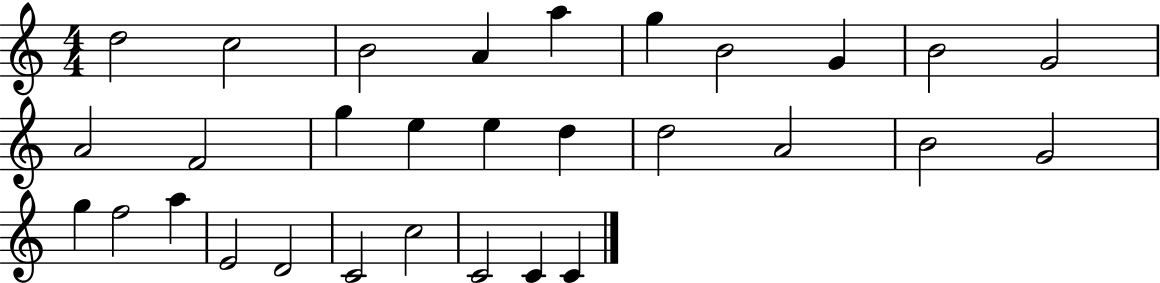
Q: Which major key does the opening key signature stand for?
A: C major